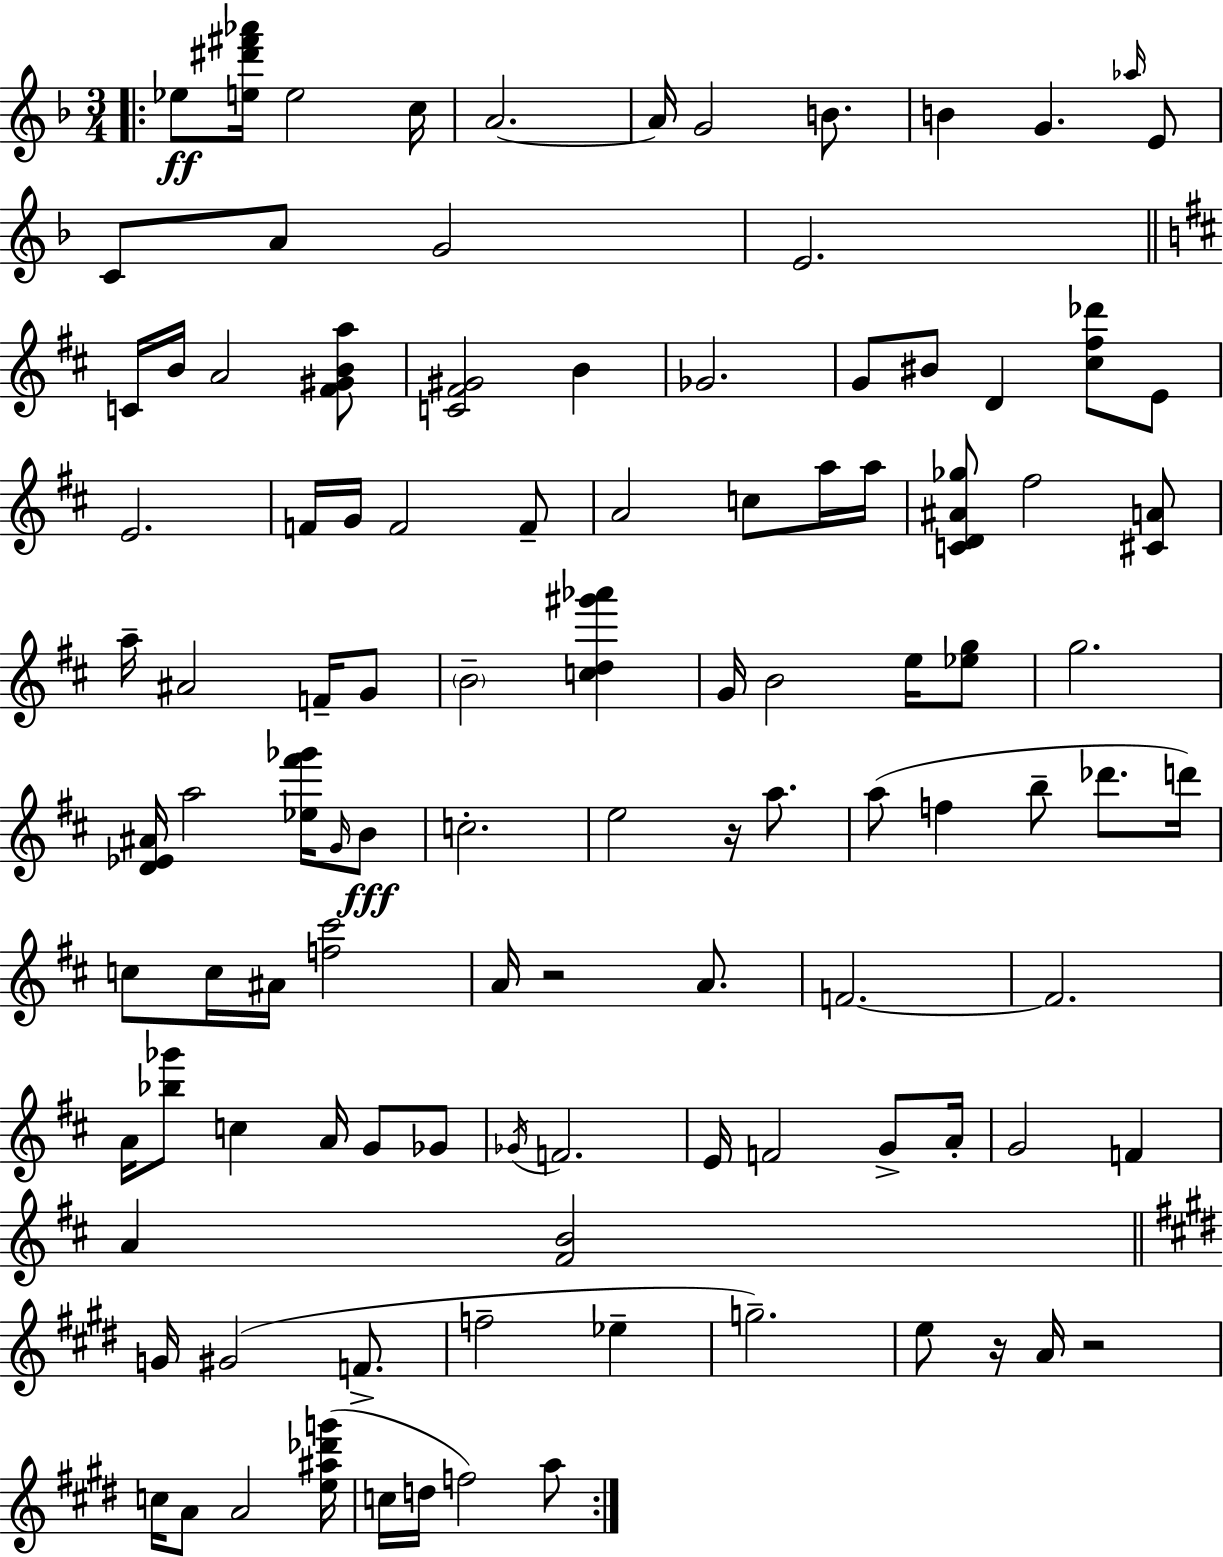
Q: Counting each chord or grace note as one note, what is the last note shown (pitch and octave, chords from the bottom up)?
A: A5